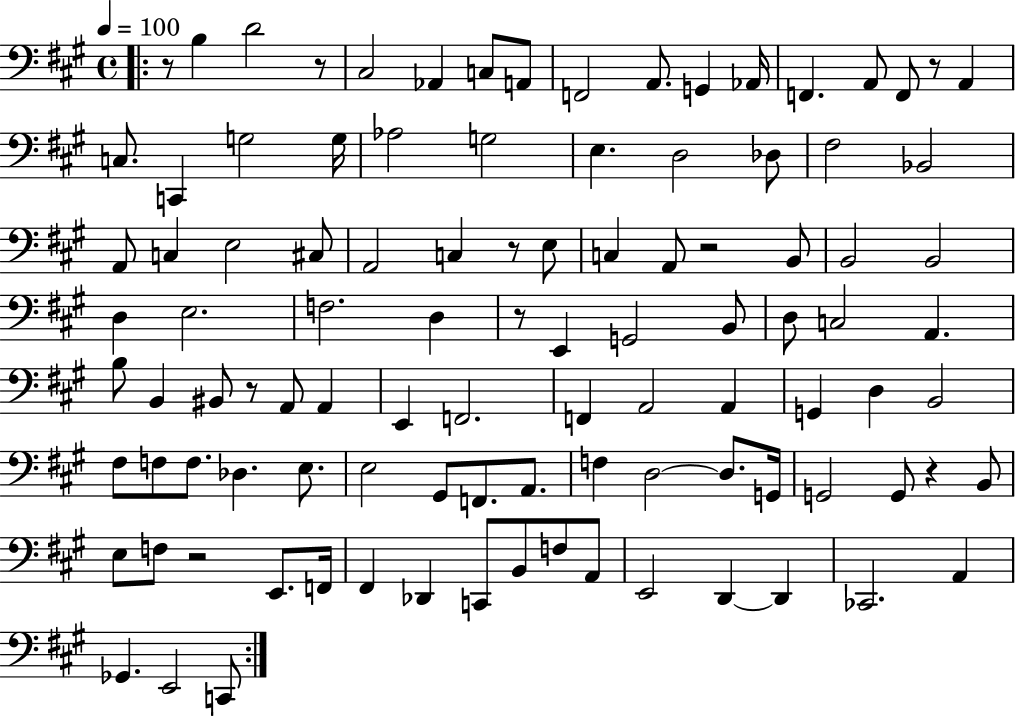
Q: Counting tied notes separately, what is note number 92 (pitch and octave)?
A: Gb2